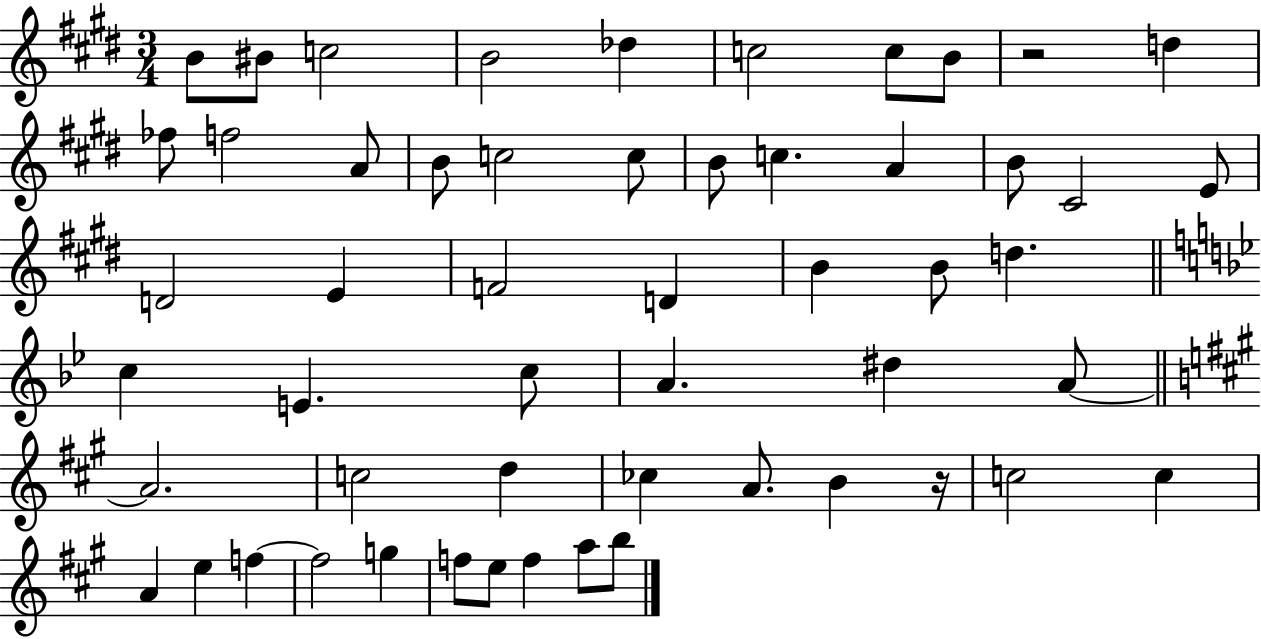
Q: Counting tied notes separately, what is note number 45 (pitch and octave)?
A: F5